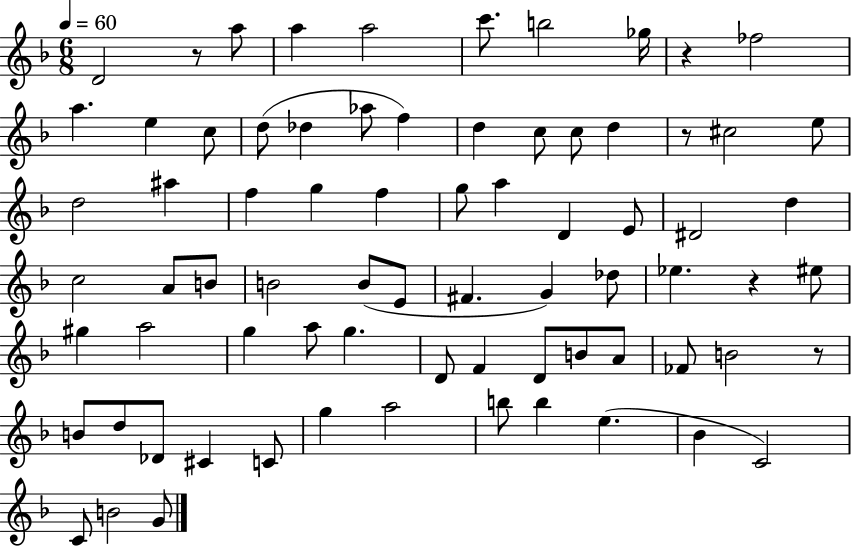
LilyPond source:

{
  \clef treble
  \numericTimeSignature
  \time 6/8
  \key f \major
  \tempo 4 = 60
  d'2 r8 a''8 | a''4 a''2 | c'''8. b''2 ges''16 | r4 fes''2 | \break a''4. e''4 c''8 | d''8( des''4 aes''8 f''4) | d''4 c''8 c''8 d''4 | r8 cis''2 e''8 | \break d''2 ais''4 | f''4 g''4 f''4 | g''8 a''4 d'4 e'8 | dis'2 d''4 | \break c''2 a'8 b'8 | b'2 b'8( e'8 | fis'4. g'4) des''8 | ees''4. r4 eis''8 | \break gis''4 a''2 | g''4 a''8 g''4. | d'8 f'4 d'8 b'8 a'8 | fes'8 b'2 r8 | \break b'8 d''8 des'8 cis'4 c'8 | g''4 a''2 | b''8 b''4 e''4.( | bes'4 c'2) | \break c'8 b'2 g'8 | \bar "|."
}